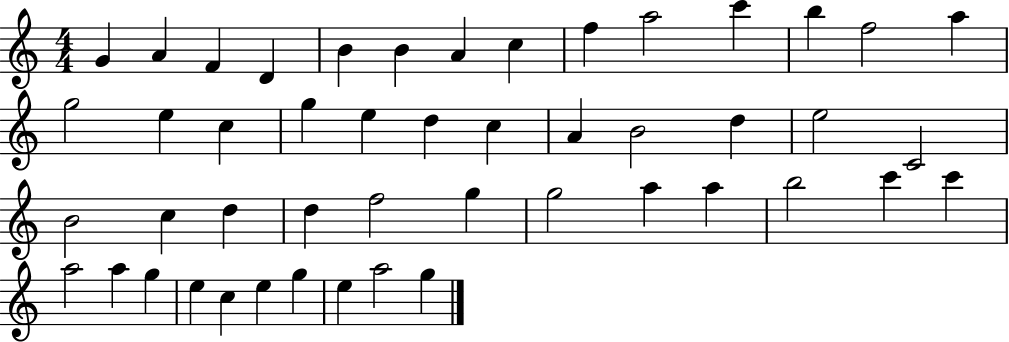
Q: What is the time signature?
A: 4/4